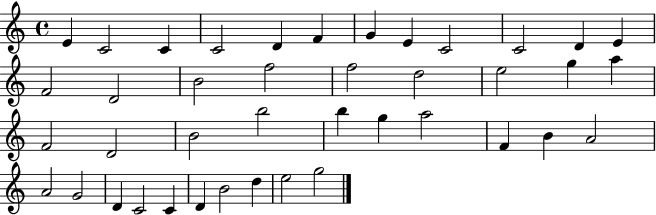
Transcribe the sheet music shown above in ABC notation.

X:1
T:
M:C
L:1/8
K:C
E2 C4 C2 | C4 D2 F2 | G2 E2 C4 | C4 D2 E2 |
F4 D4 | B4 f4 | f4 d4 | e4 g2 a2 |
F4 D4 | B4 b4 | b2 g2 a4 | F2 B2 A4 |
A4 G4 | D2 C4 C2 | D2 B4 d2 | e4 g4 |]